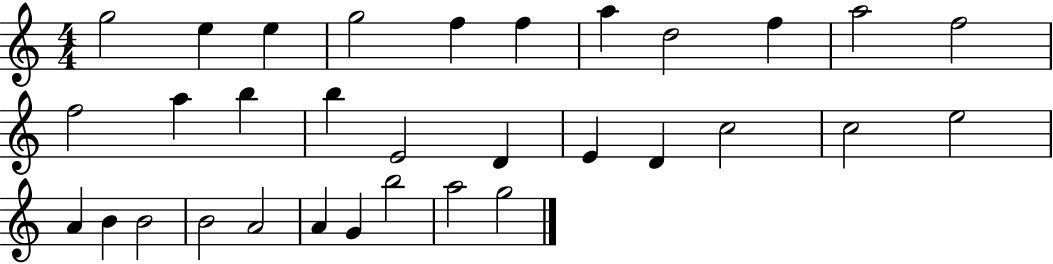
G5/h E5/q E5/q G5/h F5/q F5/q A5/q D5/h F5/q A5/h F5/h F5/h A5/q B5/q B5/q E4/h D4/q E4/q D4/q C5/h C5/h E5/h A4/q B4/q B4/h B4/h A4/h A4/q G4/q B5/h A5/h G5/h